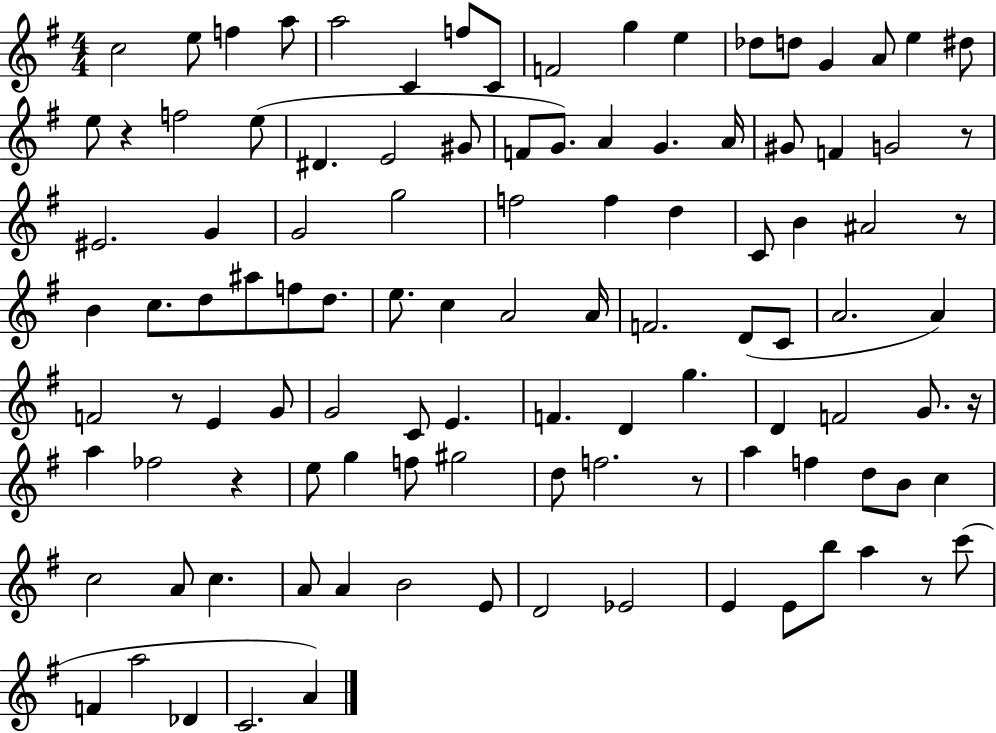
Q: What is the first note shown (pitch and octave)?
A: C5